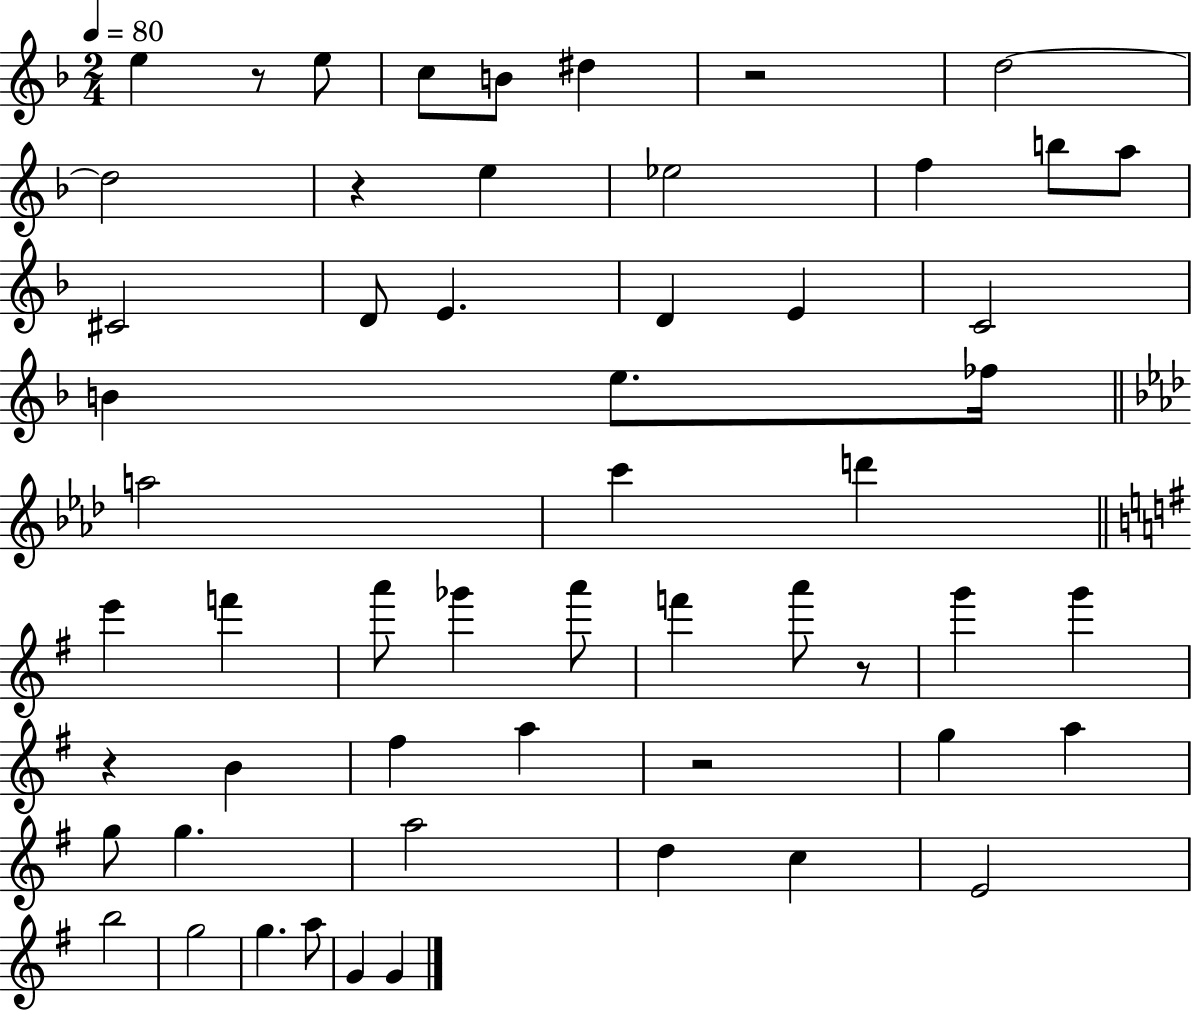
E5/q R/e E5/e C5/e B4/e D#5/q R/h D5/h D5/h R/q E5/q Eb5/h F5/q B5/e A5/e C#4/h D4/e E4/q. D4/q E4/q C4/h B4/q E5/e. Fb5/s A5/h C6/q D6/q E6/q F6/q A6/e Gb6/q A6/e F6/q A6/e R/e G6/q G6/q R/q B4/q F#5/q A5/q R/h G5/q A5/q G5/e G5/q. A5/h D5/q C5/q E4/h B5/h G5/h G5/q. A5/e G4/q G4/q